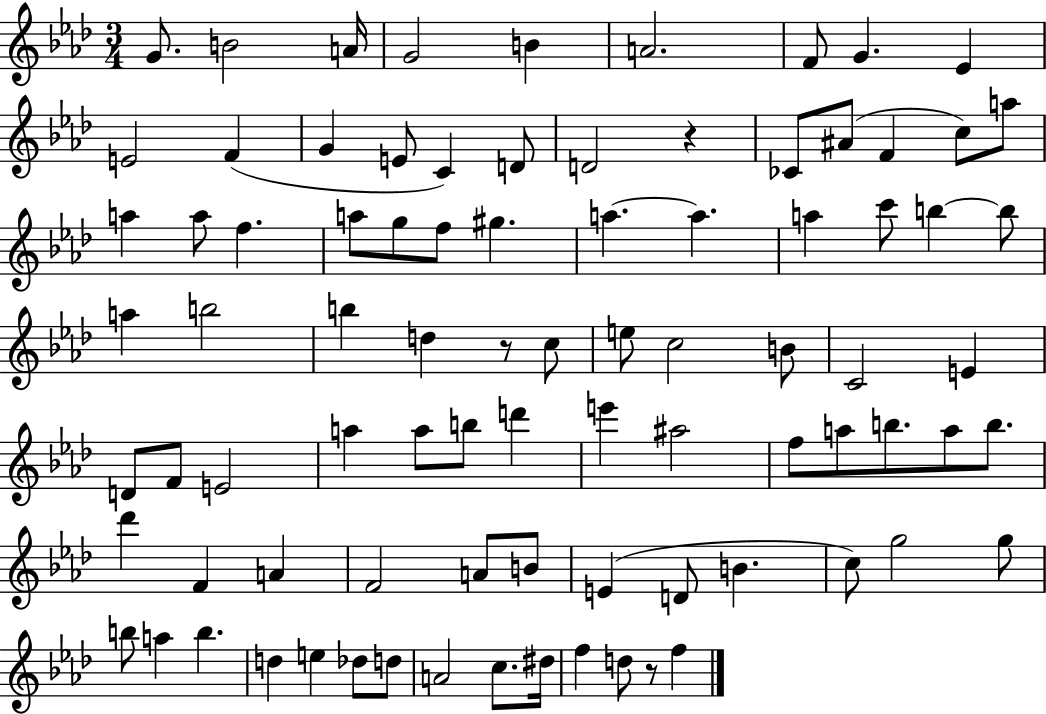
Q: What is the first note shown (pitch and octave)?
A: G4